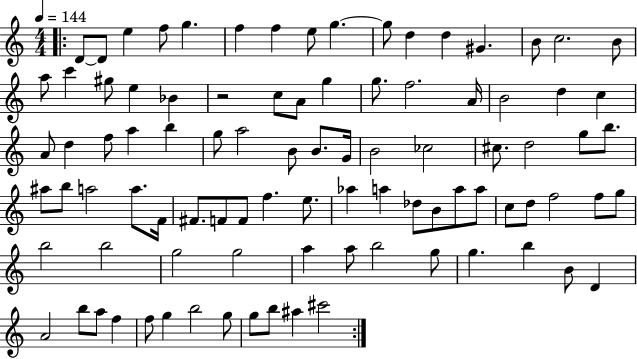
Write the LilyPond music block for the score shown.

{
  \clef treble
  \numericTimeSignature
  \time 4/4
  \key c \major
  \tempo 4 = 144
  \repeat volta 2 { \bar ".|:" d'8~ d'8 e''4 f''8 g''4. | f''4 f''4 e''8 g''4.~ | g''8 d''4 d''4 gis'4. | b'8 c''2. b'8 | \break a''8 c'''4 gis''8 e''4 bes'4 | r2 c''8 a'8 g''4 | g''8. f''2. a'16 | b'2 d''4 c''4 | \break a'8 d''4 f''8 a''4 b''4 | g''8 a''2 b'8 b'8. g'16 | b'2 ces''2 | cis''8. d''2 g''8 b''8. | \break ais''8 b''8 a''2 a''8. f'16 | fis'8. f'8 f'8 f''4. e''8. | aes''4 a''4 des''8 b'8 a''8 a''8 | c''8 d''8 f''2 f''8 g''8 | \break b''2 b''2 | g''2 g''2 | a''4 a''8 b''2 g''8 | g''4. b''4 b'8 d'4 | \break a'2 b''8 a''8 f''4 | f''8 g''4 b''2 g''8 | g''8 b''8 ais''4 cis'''2 | }
}